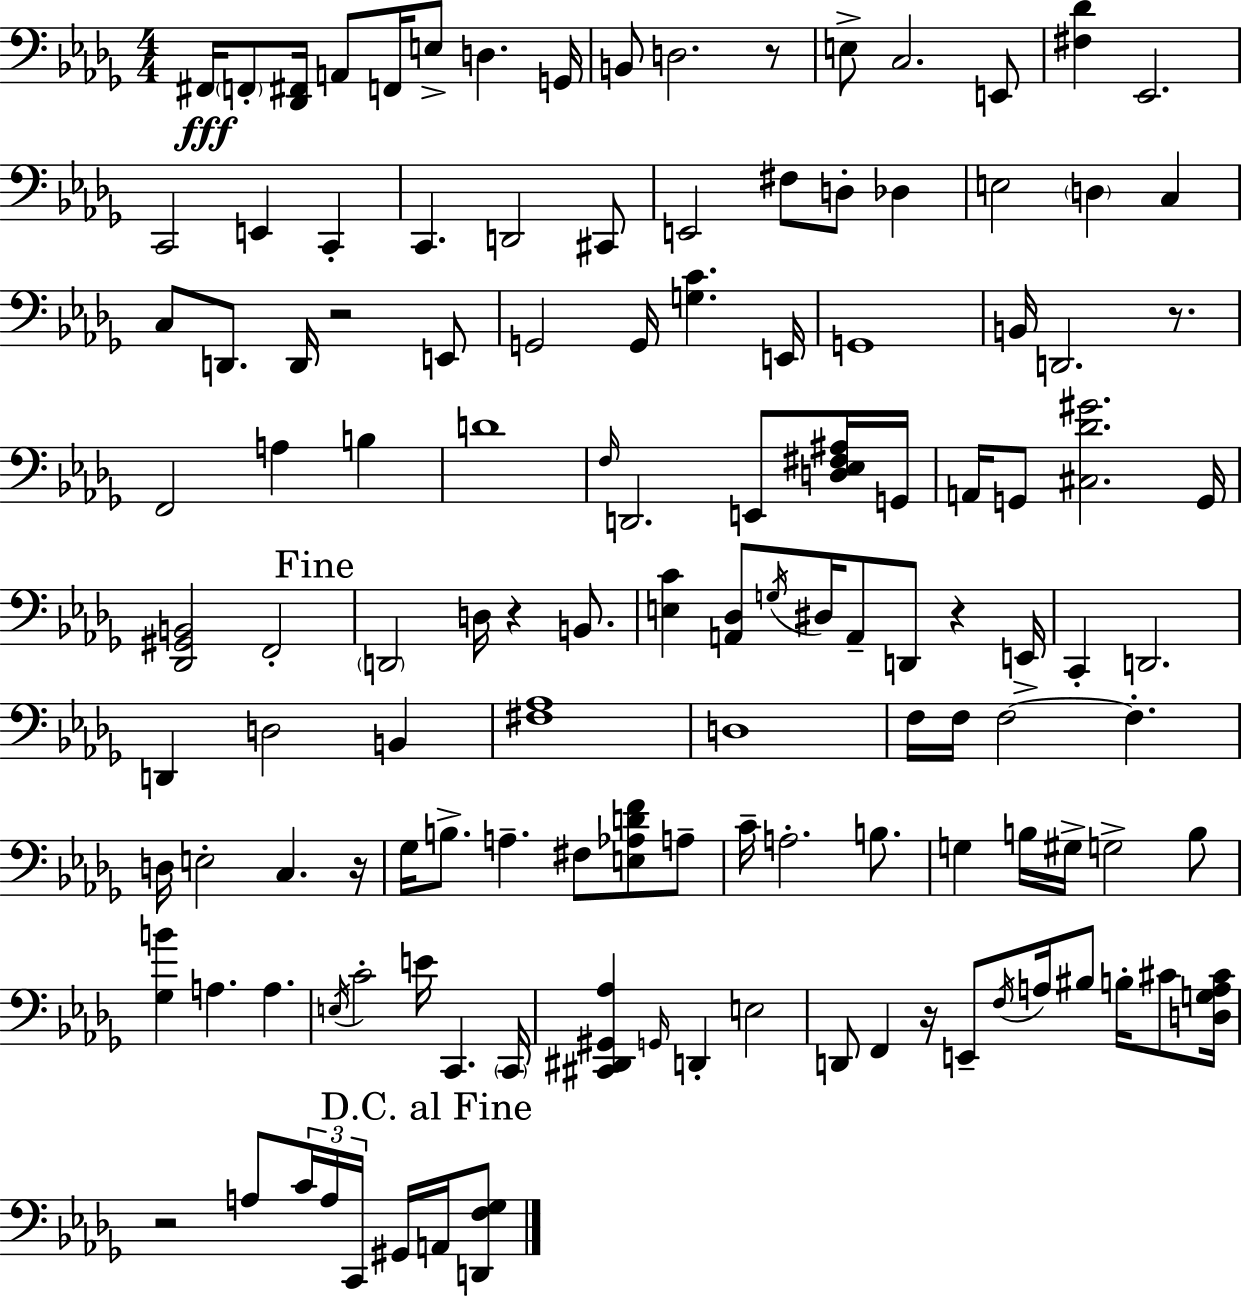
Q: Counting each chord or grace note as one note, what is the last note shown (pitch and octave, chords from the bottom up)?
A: [D2,F3,Gb3]